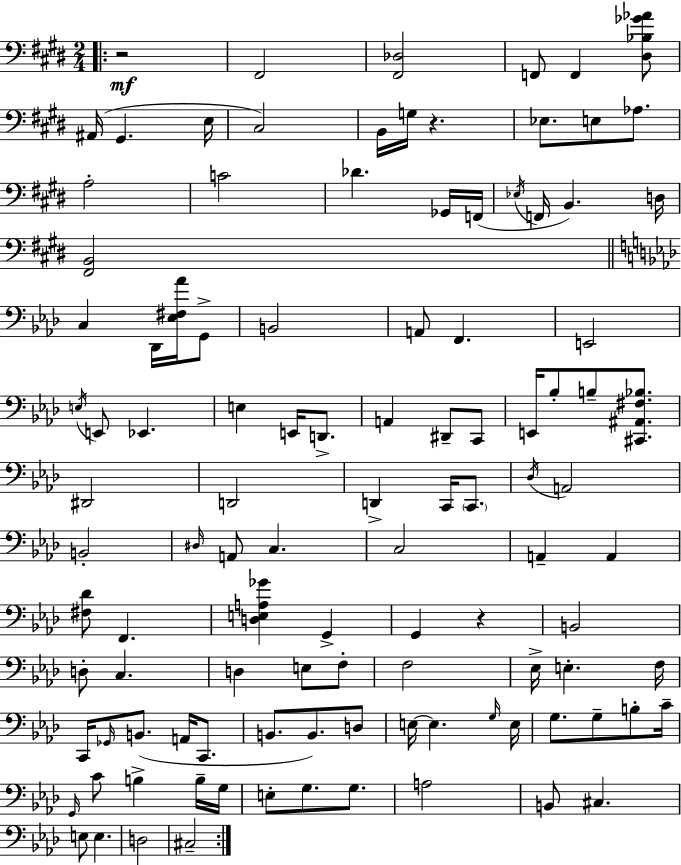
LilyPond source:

{
  \clef bass
  \numericTimeSignature
  \time 2/4
  \key e \major
  \repeat volta 2 { \bar ".|:" r2\mf | fis,2 | <fis, des>2 | f,8 f,4 <dis bes ges' aes'>8 | \break ais,16( gis,4. e16 | cis2) | b,16 g16 r4. | ees8. e8 aes8. | \break a2-. | c'2 | des'4. ges,16 f,16( | \acciaccatura { ees16 } f,16 b,4.) d16 | \break <fis, b,>2 | \bar "||" \break \key aes \major c4 des,16 <ees fis aes'>16 g,8-> | b,2 | a,8 f,4. | e,2 | \break \acciaccatura { e16 } e,8 ees,4. | e4 e,16 d,8.-> | a,4 dis,8-- c,8 | e,16 bes8-. b8-- <cis, ais, fis bes>8. | \break dis,2 | d,2 | d,4-> c,16 \parenthesize c,8. | \acciaccatura { des16 } a,2 | \break b,2-. | \grace { dis16 } a,8 c4. | c2 | a,4-- a,4 | \break <fis des'>8 f,4. | <d e a ges'>4 g,4-> | g,4 r4 | b,2 | \break d8-. c4. | d4 e8 f8-. | f2 | ees16-> e4.-. f16 | \break c,16 \grace { ges,16 }( b,8. a,16 c,8. | b,8. b,8.) d8 | e16~ e4. \grace { g16 } e16 | g8. g8-- b8-. c'16-- | \break \grace { g,16 } c'8 b4-> b16-- g16 | e8-. g8. g8. | a2 | b,8 cis4. | \break e8 e4. | d2 | cis2-- | }
}